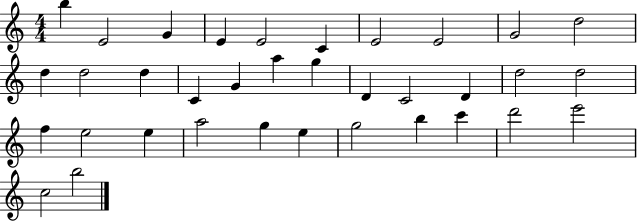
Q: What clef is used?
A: treble